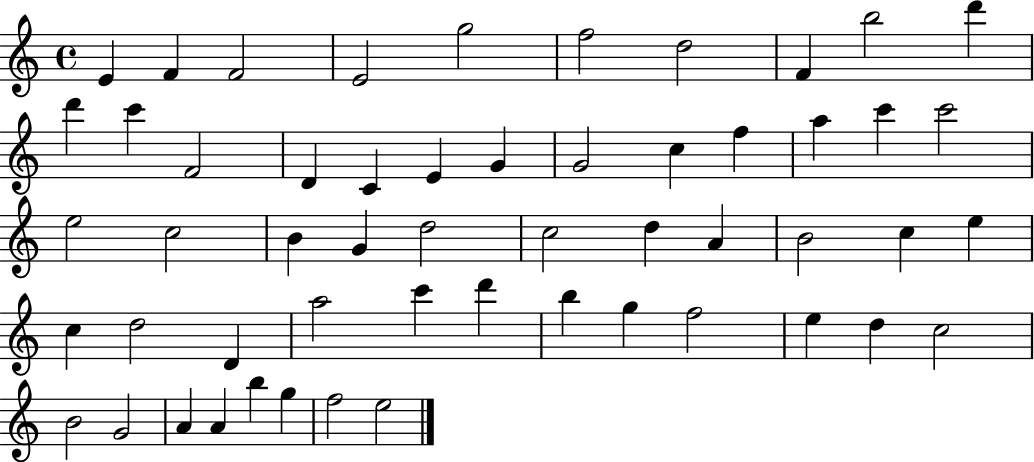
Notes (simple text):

E4/q F4/q F4/h E4/h G5/h F5/h D5/h F4/q B5/h D6/q D6/q C6/q F4/h D4/q C4/q E4/q G4/q G4/h C5/q F5/q A5/q C6/q C6/h E5/h C5/h B4/q G4/q D5/h C5/h D5/q A4/q B4/h C5/q E5/q C5/q D5/h D4/q A5/h C6/q D6/q B5/q G5/q F5/h E5/q D5/q C5/h B4/h G4/h A4/q A4/q B5/q G5/q F5/h E5/h